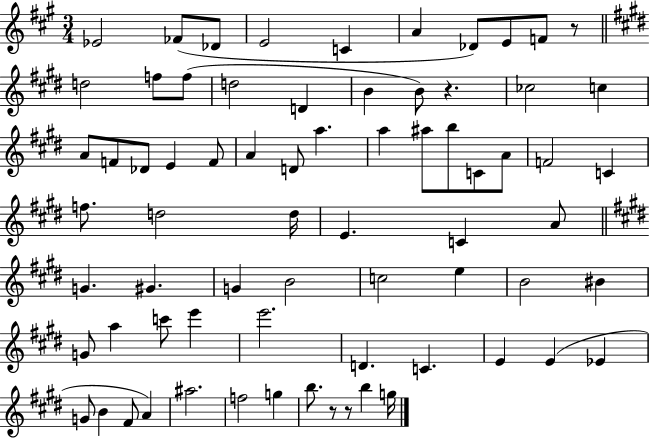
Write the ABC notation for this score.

X:1
T:
M:3/4
L:1/8
K:A
_E4 (_F _D | E4 =C2 | A2 _D) E =F z ||
K:E
=d4 =f (=f | =d4 =D2 | B2 B) z3 | _c4 =c2 |
A =F _D E2 =F | A2 =D a3 | a2 ^a b =C =A | =F4 =C2 |
=f3/2 =d4 =d/2 | E3 =C2 A ||
K:E
=G3 ^G3 | =G2 B4 | =c4 e2 | B4 ^B2 |
=G a2 =c' e'2 | e'6 | =D3 =C3 | E2 (E2 _E2 |
=G B2 F A2) | ^a6 | =f4 =g2 | b3/2 z z b2 =g/2 |]